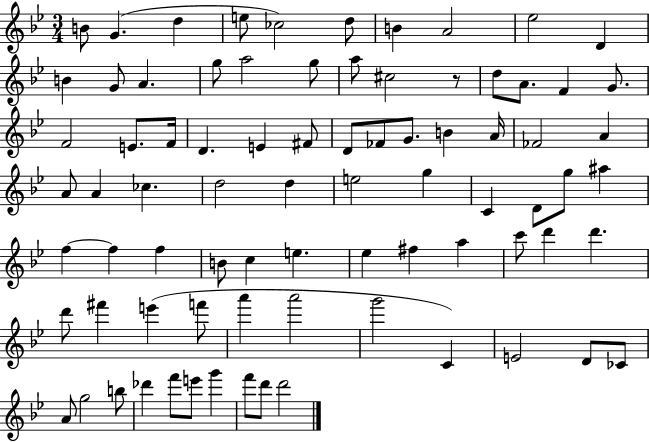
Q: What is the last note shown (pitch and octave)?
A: D6